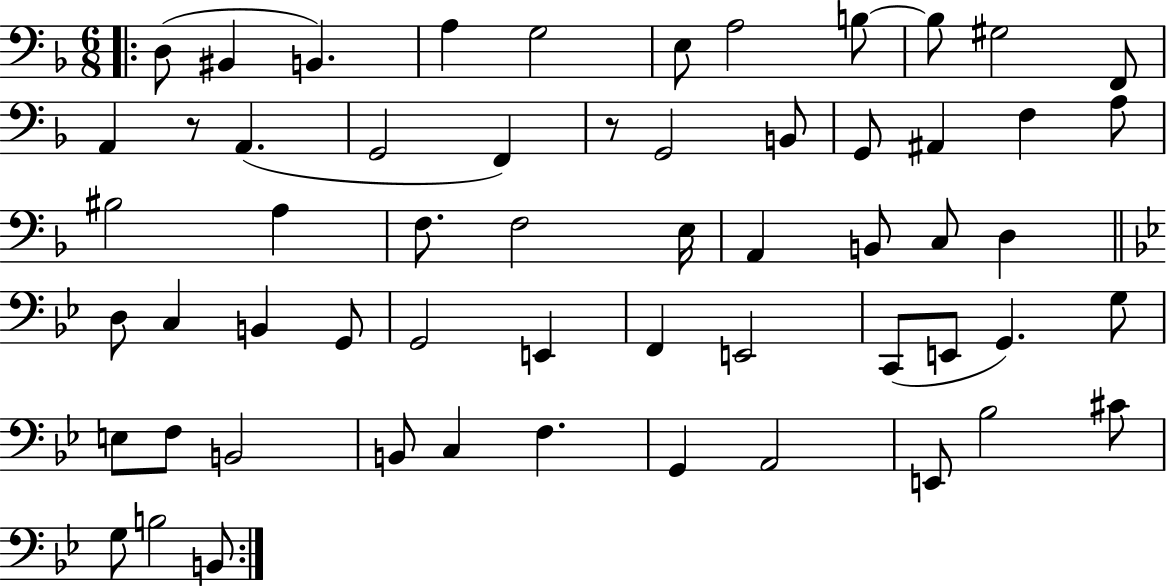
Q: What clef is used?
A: bass